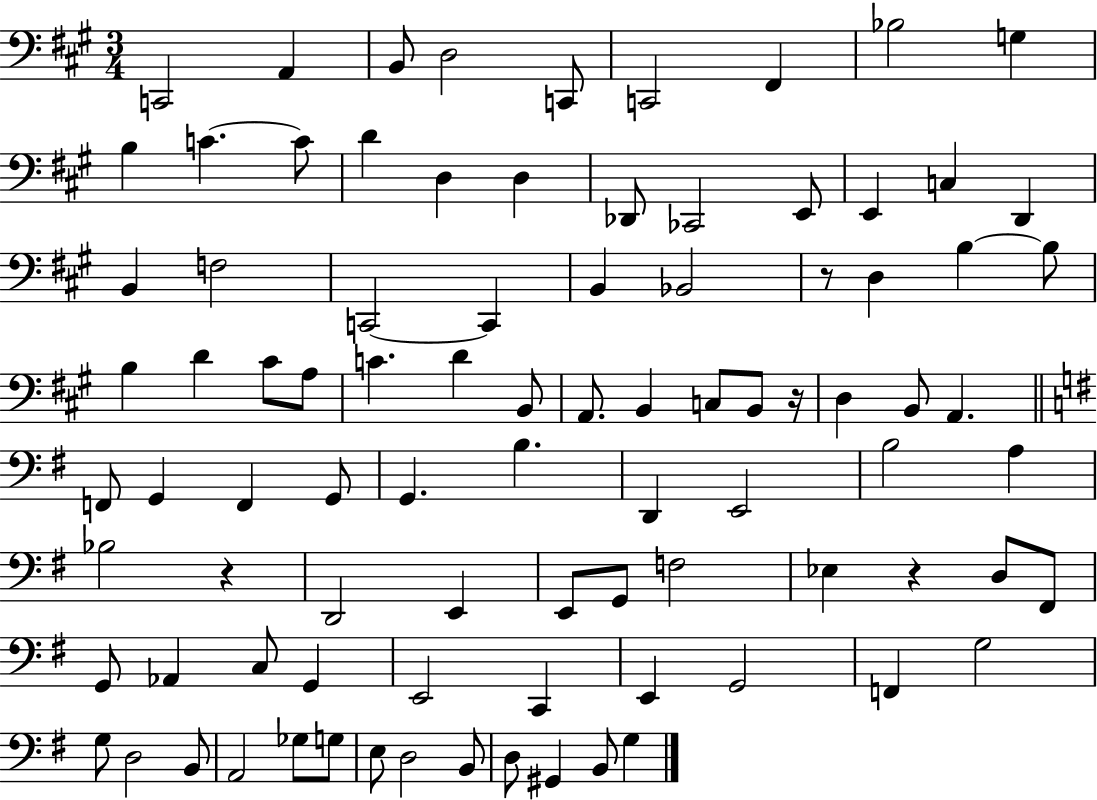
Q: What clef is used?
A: bass